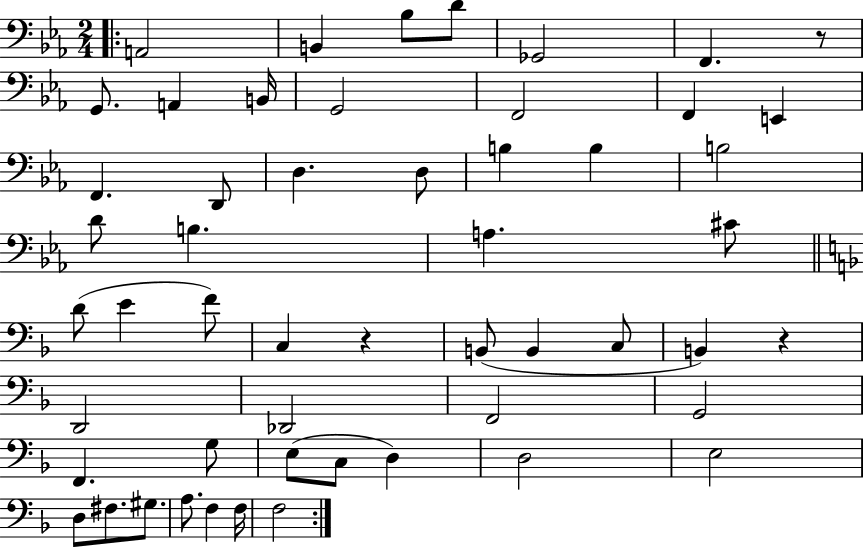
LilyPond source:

{
  \clef bass
  \numericTimeSignature
  \time 2/4
  \key ees \major
  \repeat volta 2 { \bar ".|:" a,2 | b,4 bes8 d'8 | ges,2 | f,4. r8 | \break g,8. a,4 b,16 | g,2 | f,2 | f,4 e,4 | \break f,4. d,8 | d4. d8 | b4 b4 | b2 | \break d'8 b4. | a4. cis'8 | \bar "||" \break \key d \minor d'8( e'4 f'8) | c4 r4 | b,8( b,4 c8 | b,4) r4 | \break d,2 | des,2 | f,2 | g,2 | \break f,4. g8 | e8( c8 d4) | d2 | e2 | \break d8 fis8. gis8. | a8. f4 f16 | f2 | }
}